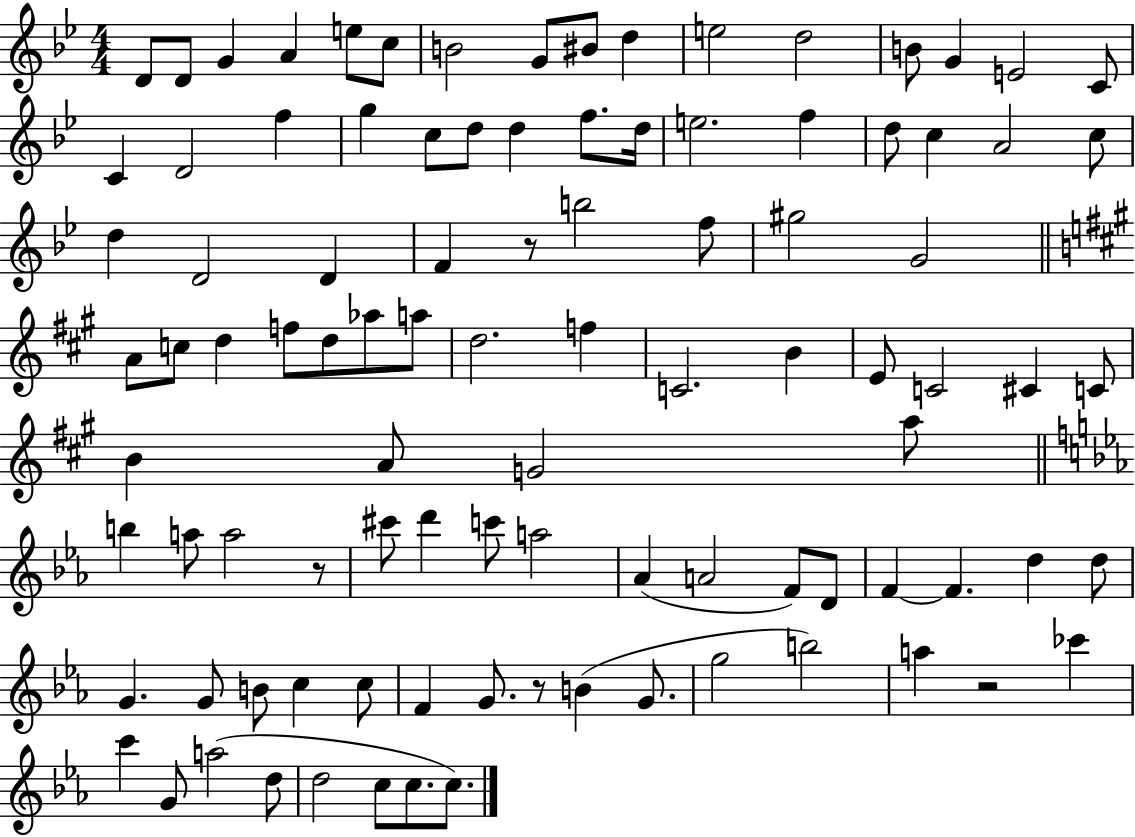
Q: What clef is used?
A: treble